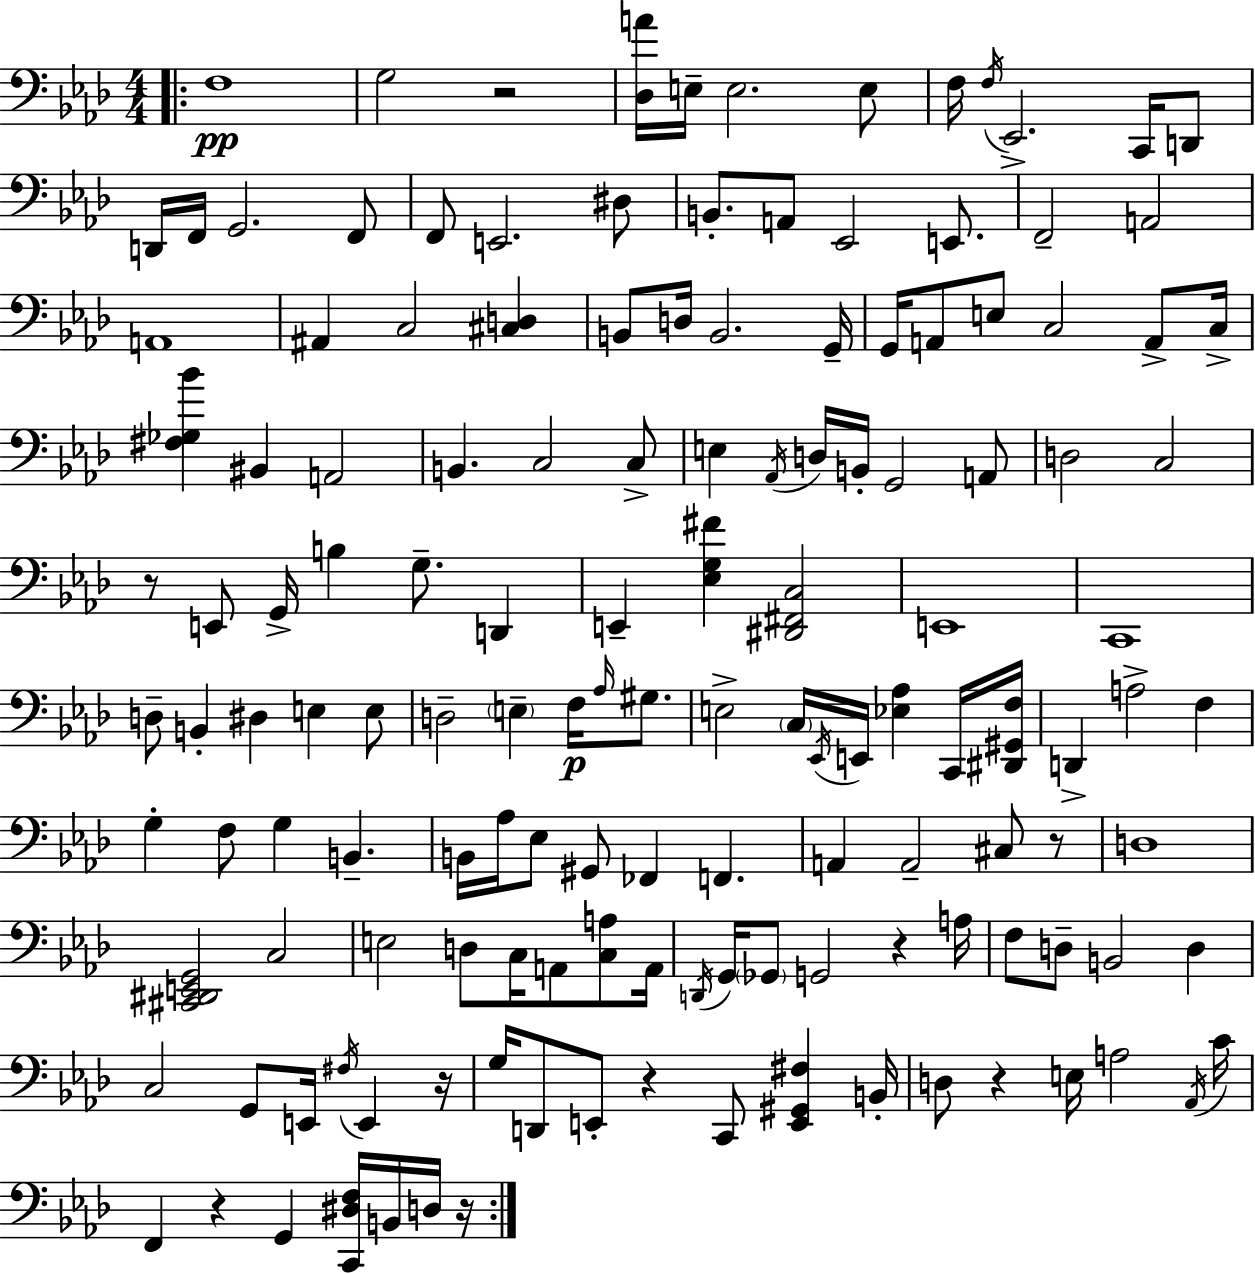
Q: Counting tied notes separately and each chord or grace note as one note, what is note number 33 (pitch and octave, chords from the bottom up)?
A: G2